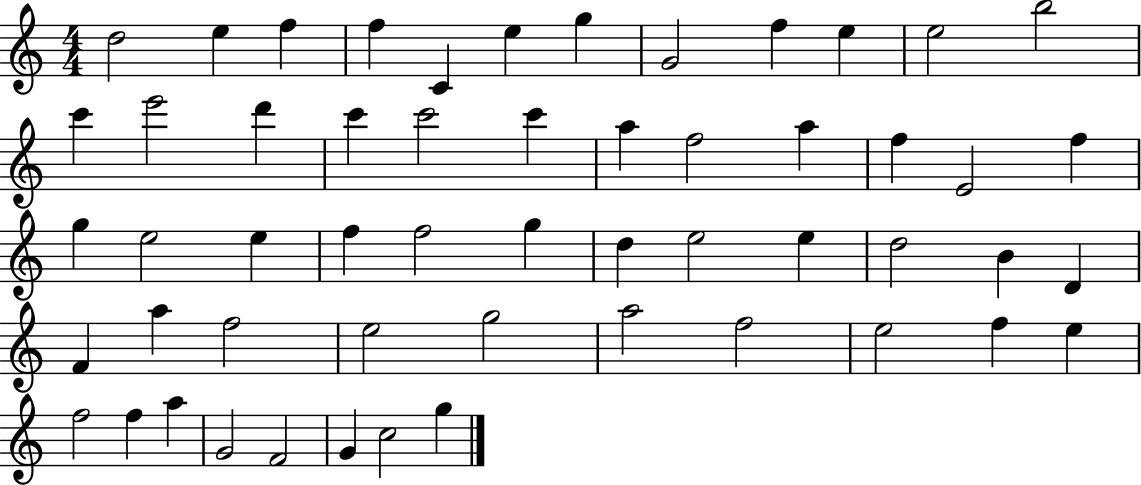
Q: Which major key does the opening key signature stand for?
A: C major